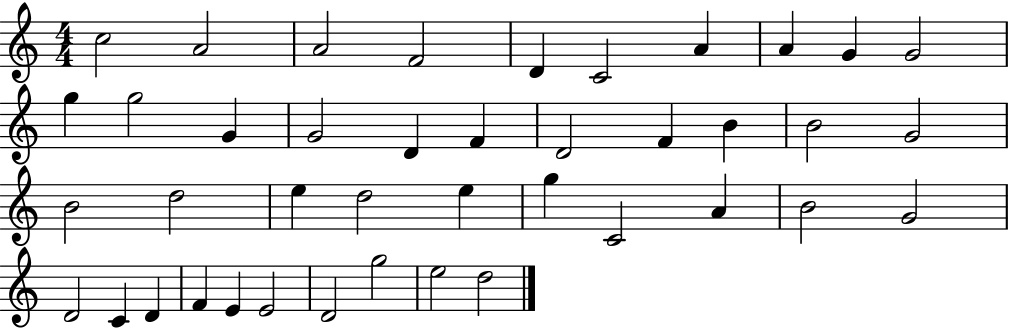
{
  \clef treble
  \numericTimeSignature
  \time 4/4
  \key c \major
  c''2 a'2 | a'2 f'2 | d'4 c'2 a'4 | a'4 g'4 g'2 | \break g''4 g''2 g'4 | g'2 d'4 f'4 | d'2 f'4 b'4 | b'2 g'2 | \break b'2 d''2 | e''4 d''2 e''4 | g''4 c'2 a'4 | b'2 g'2 | \break d'2 c'4 d'4 | f'4 e'4 e'2 | d'2 g''2 | e''2 d''2 | \break \bar "|."
}